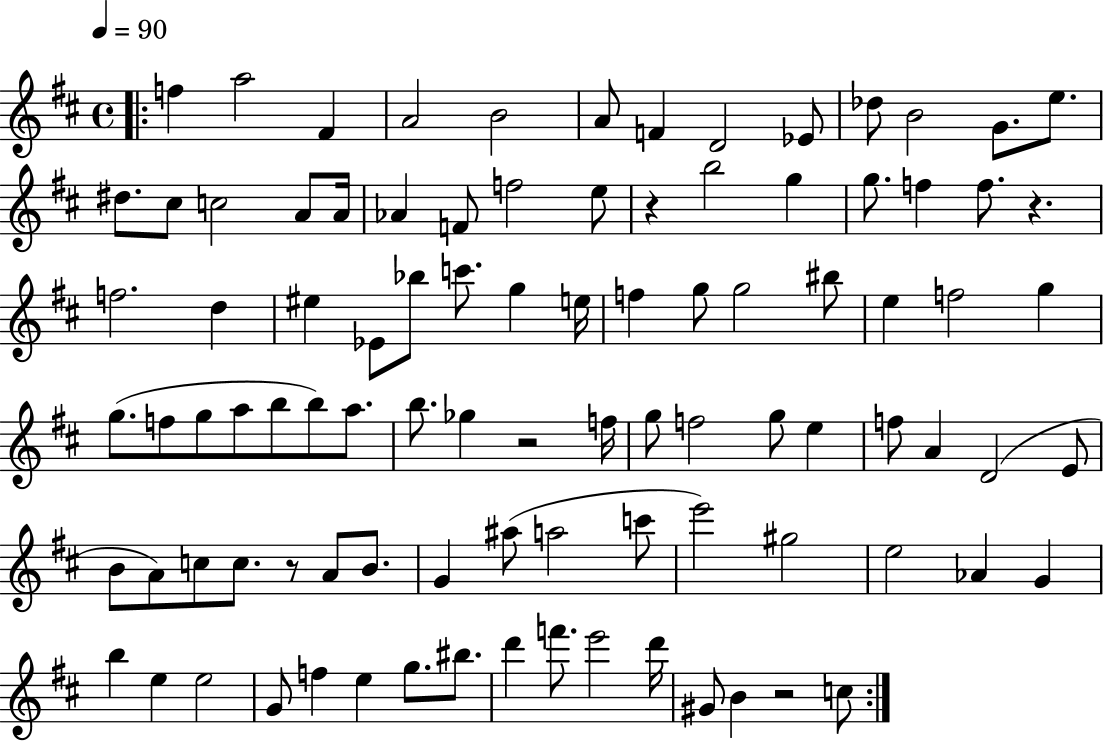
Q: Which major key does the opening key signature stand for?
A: D major